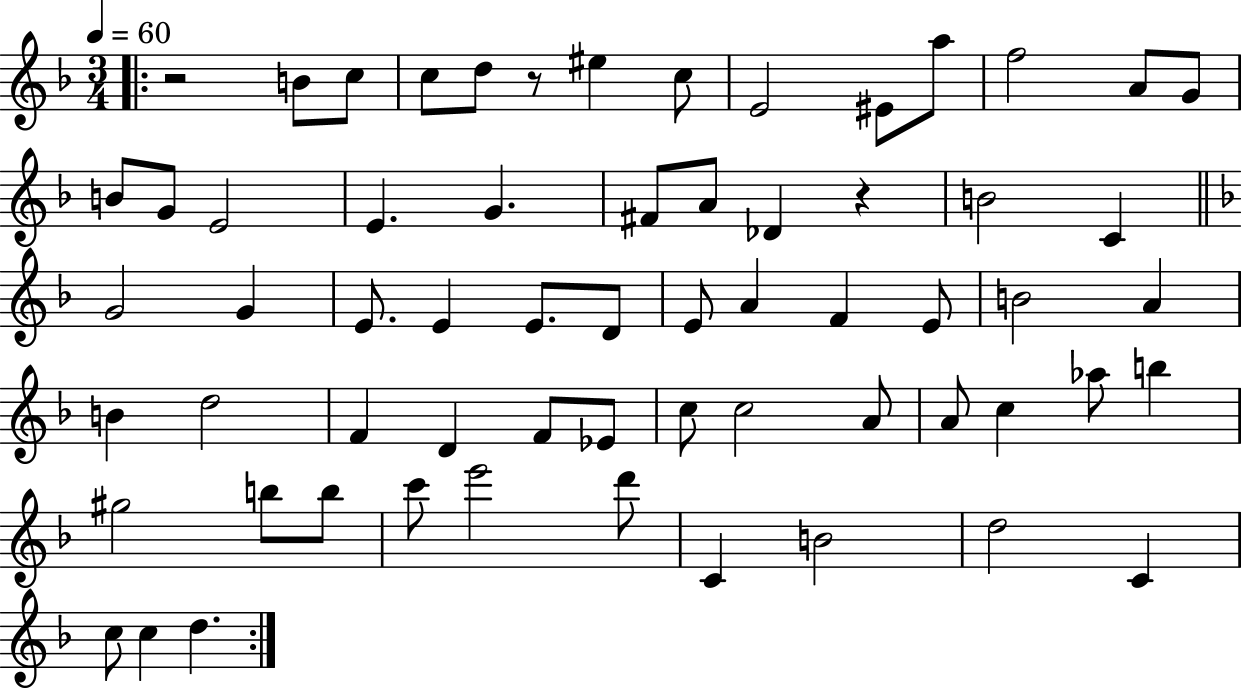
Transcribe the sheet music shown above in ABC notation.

X:1
T:
M:3/4
L:1/8
Q:1/4=60
K:F
|: z4 =B c | c d z ^e2 c | E4 ^E a | f4 A G |
=B G E4 | E3 G3 | ^F A _D2 z2 | =B4 C2 ||
K:Dm
G4 G2 | E3/2 E2 E3/2 D | E A2 F2 E | =B4 A2 |
=B2 d4 | F2 D2 F _E | c c4 A | A c2 _a =b2 |
^g4 =b =b | c' e'4 d' | C2 =B4 | d4 C2 |
c c2 d3 :|